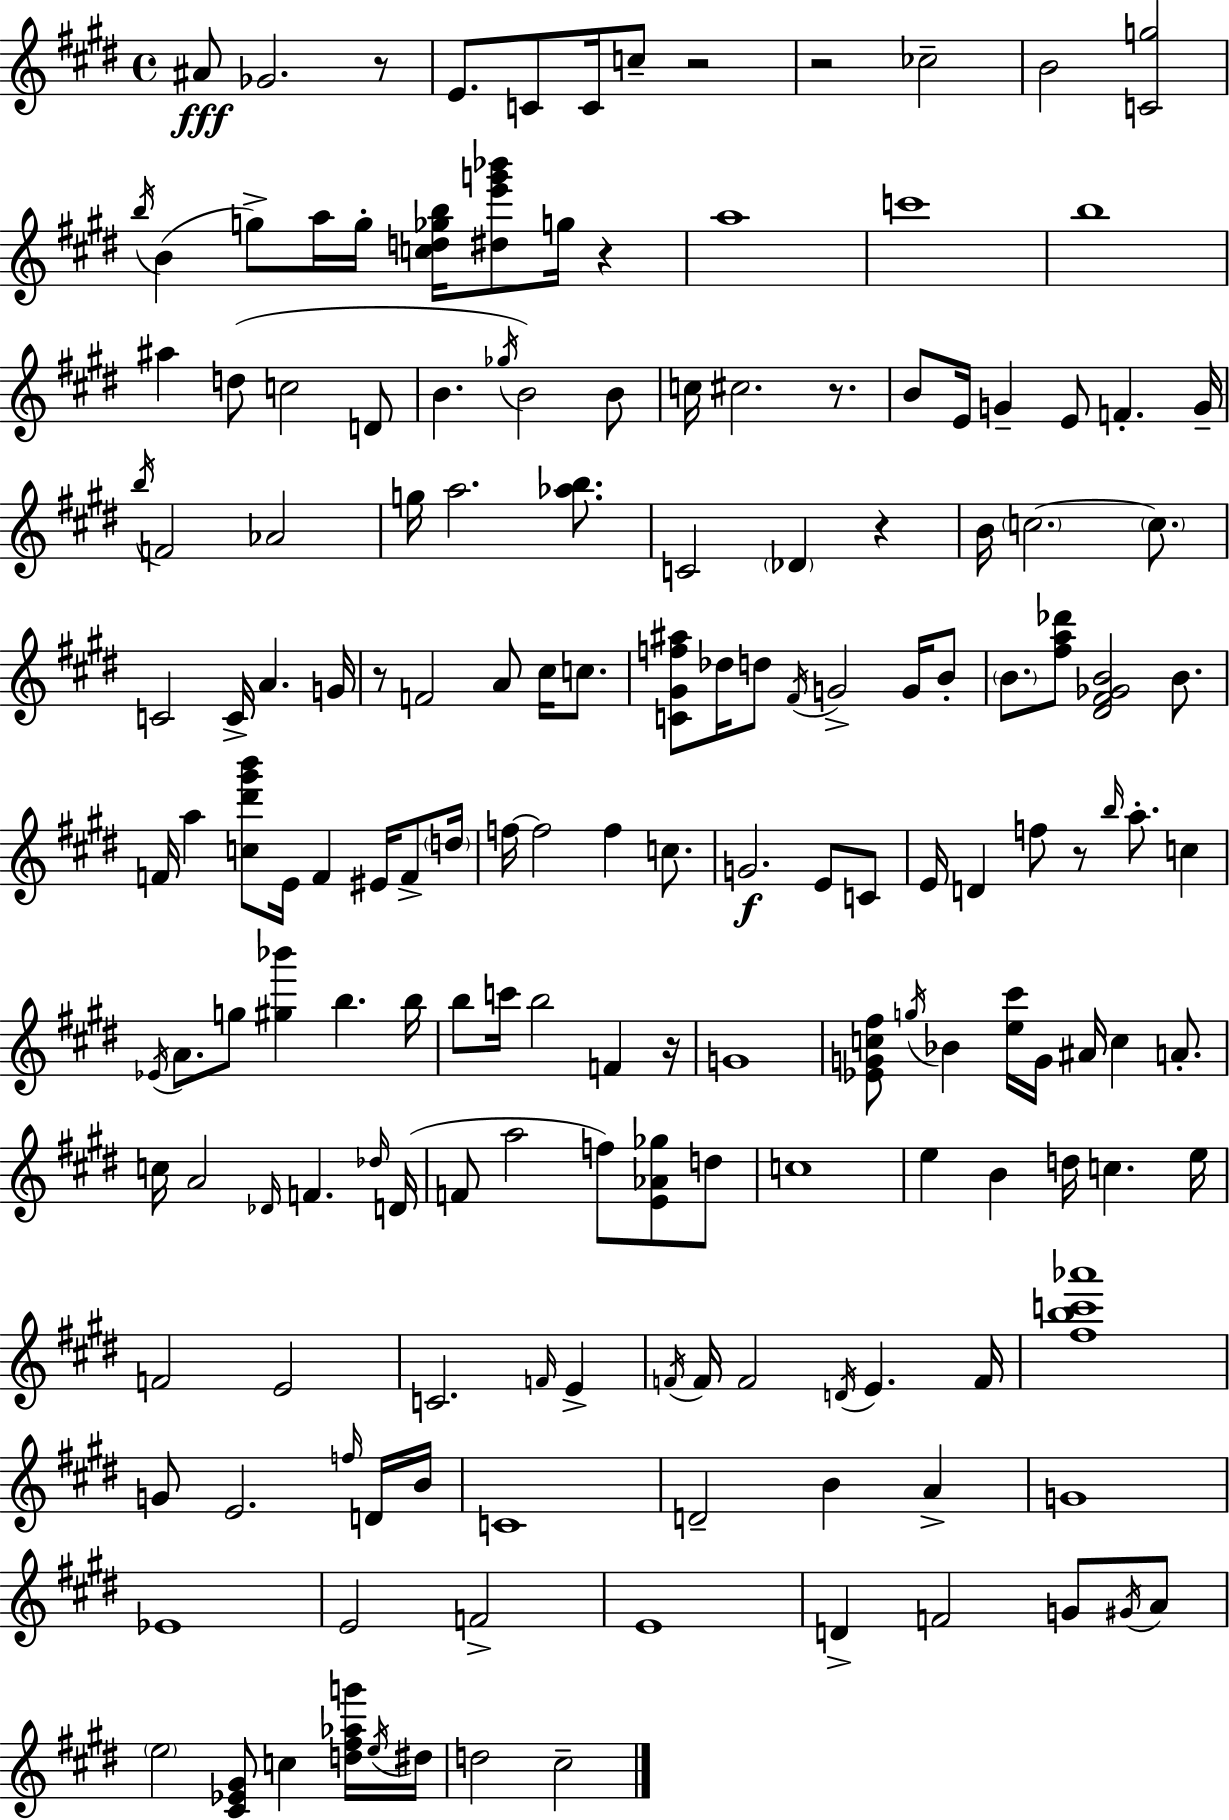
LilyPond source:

{
  \clef treble
  \time 4/4
  \defaultTimeSignature
  \key e \major
  ais'8\fff ges'2. r8 | e'8. c'8 c'16 c''8-- r2 | r2 ces''2-- | b'2 <c' g''>2 | \break \acciaccatura { b''16 }( b'4 g''8->) a''16 g''16-. <c'' d'' ges'' b''>16 <dis'' e''' g''' bes'''>8 g''16 r4 | a''1 | c'''1 | b''1 | \break ais''4 d''8( c''2 d'8 | b'4. \acciaccatura { ges''16 } b'2) b'8 | c''16 cis''2. r8. | b'8 e'16 g'4-- e'8 f'4.-. g'16-- | \break \acciaccatura { b''16 } f'2 aes'2 | g''16 a''2. <aes'' b''>8. | c'2 \parenthesize des'4 r4 | b'16 \parenthesize c''2.~ \parenthesize c''8. | \break c'2 c'16-> a'4. g'16 | r8 f'2 a'8 cis''16 c''8. | <c' gis' f'' ais''>8 des''16 d''8 \acciaccatura { fis'16 } g'2-> g'16 b'8-. | \parenthesize b'8. <fis'' a'' des'''>8 <dis' fis' ges' b'>2 b'8. | \break f'16 a''4 <c'' dis''' gis''' b'''>8 e'16 f'4 eis'16 f'8-> \parenthesize d''16 | f''16~ f''2 f''4 c''8. | g'2.\f e'8 c'8 | e'16 d'4 f''8 r8 \grace { b''16 } a''8.-. c''4 | \break \acciaccatura { ees'16 } a'8. g''8 <gis'' bes'''>4 b''4. b''16 | b''8 c'''16 b''2 f'4 r16 | g'1 | <ees' g' c'' fis''>8 \acciaccatura { g''16 } bes'4 <e'' cis'''>16 g'16 ais'16 c''4 a'8.-. | \break c''16 a'2 \grace { des'16 } f'4. \grace { des''16 } d'16( | f'8 a''2 f''8) <e' aes' ges''>8 d''8 | c''1 | e''4 b'4 d''16 c''4. e''16 | \break f'2 e'2 | c'2. \grace { f'16 } e'4-> | \acciaccatura { f'16 } f'16 f'2 \acciaccatura { d'16 } e'4. f'16 | <fis'' b'' c''' aes'''>1 | \break g'8 e'2. \grace { f''16 } d'16 b'16 | c'1 | d'2-- b'4 a'4-> | g'1 | \break ees'1 | e'2 f'2-> | e'1 | d'4-> f'2 g'8 \acciaccatura { gis'16 } a'8 | \break \parenthesize e''2 <cis' ees' gis'>8 c''4 <d'' fis'' aes'' g'''>16 \acciaccatura { e''16 } dis''16 | d''2 cis''2-- | \bar "|."
}